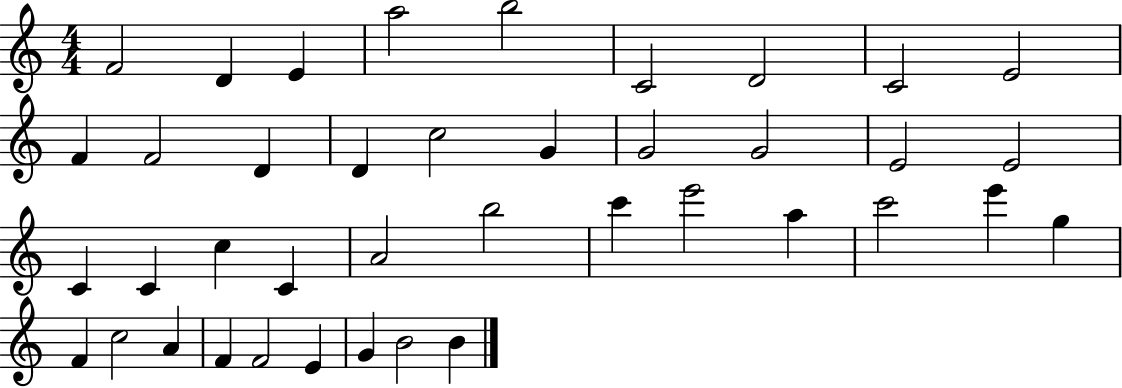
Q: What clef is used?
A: treble